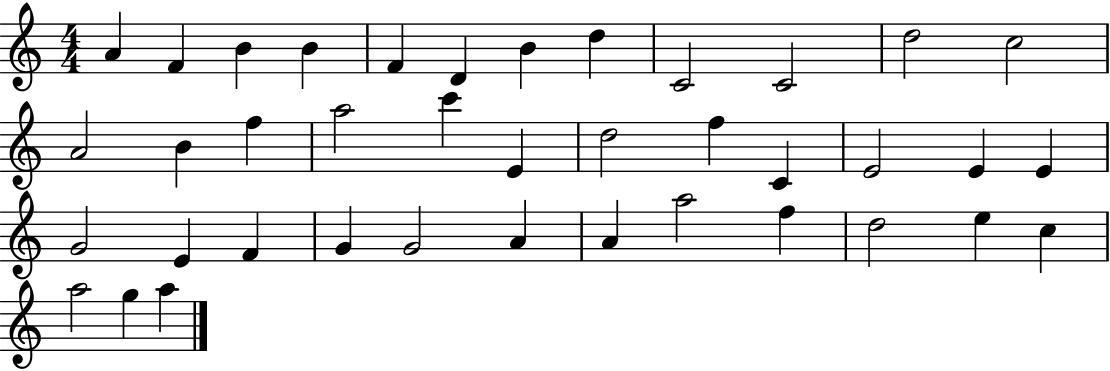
A4/q F4/q B4/q B4/q F4/q D4/q B4/q D5/q C4/h C4/h D5/h C5/h A4/h B4/q F5/q A5/h C6/q E4/q D5/h F5/q C4/q E4/h E4/q E4/q G4/h E4/q F4/q G4/q G4/h A4/q A4/q A5/h F5/q D5/h E5/q C5/q A5/h G5/q A5/q